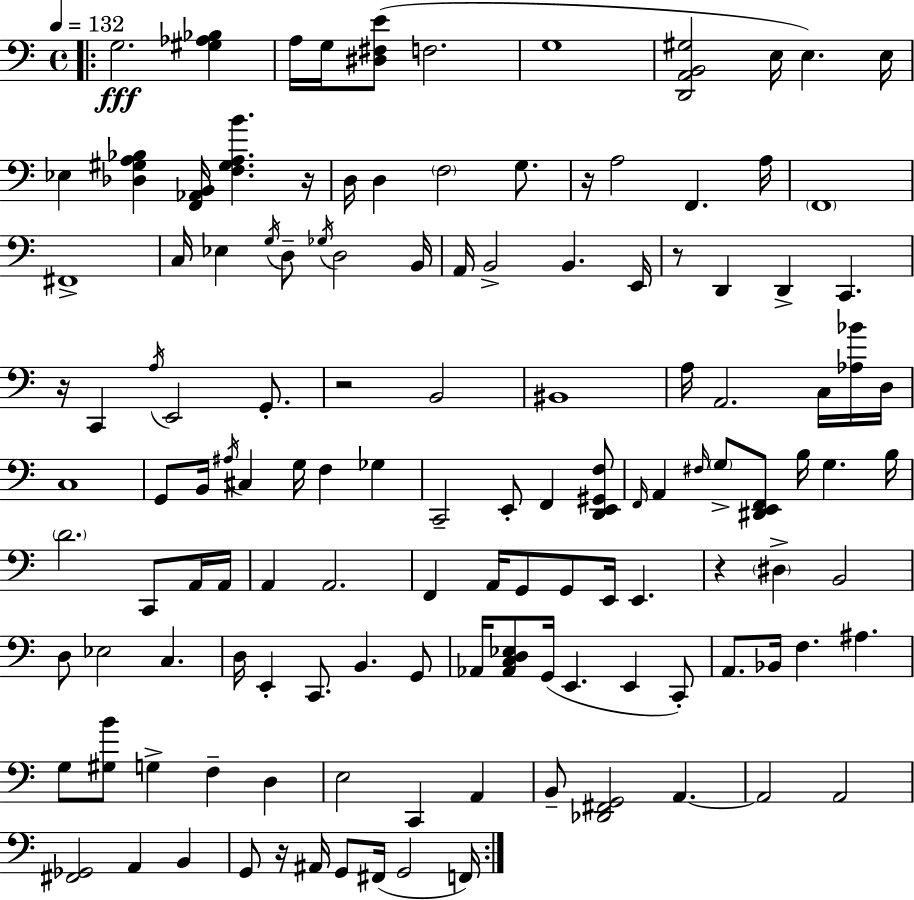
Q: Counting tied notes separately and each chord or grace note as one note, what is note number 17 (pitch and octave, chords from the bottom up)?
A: D3